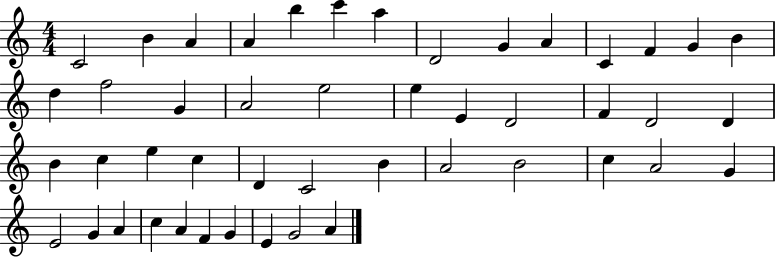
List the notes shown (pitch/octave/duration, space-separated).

C4/h B4/q A4/q A4/q B5/q C6/q A5/q D4/h G4/q A4/q C4/q F4/q G4/q B4/q D5/q F5/h G4/q A4/h E5/h E5/q E4/q D4/h F4/q D4/h D4/q B4/q C5/q E5/q C5/q D4/q C4/h B4/q A4/h B4/h C5/q A4/h G4/q E4/h G4/q A4/q C5/q A4/q F4/q G4/q E4/q G4/h A4/q